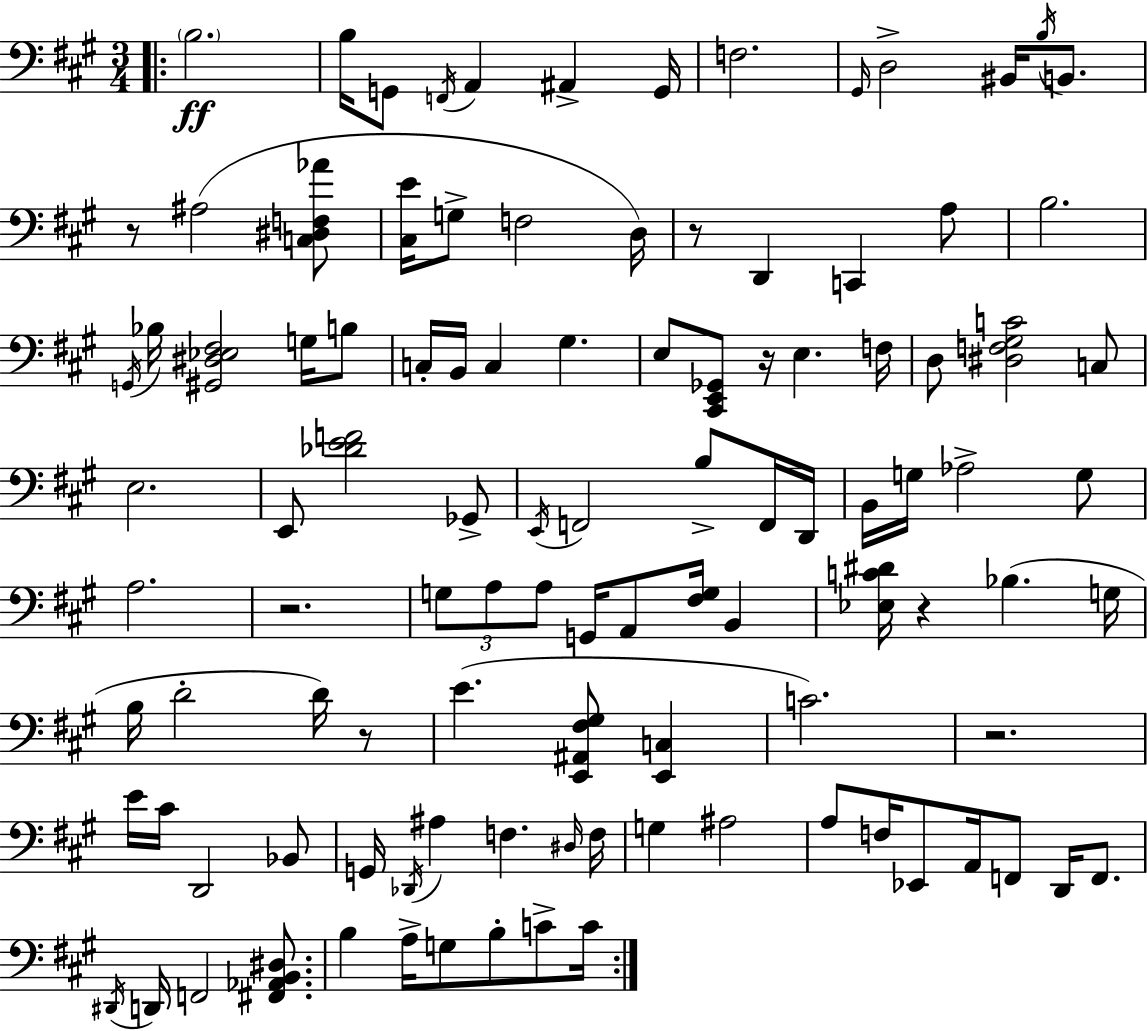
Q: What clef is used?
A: bass